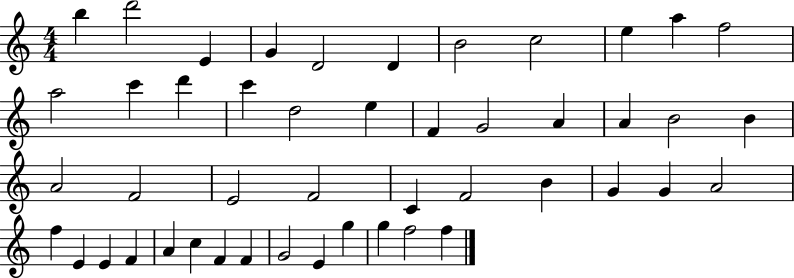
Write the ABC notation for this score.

X:1
T:
M:4/4
L:1/8
K:C
b2 d'4 E2 | G2 D4 D2 | B4 c4 | e2 a2 f4 |
a4 c'2 d'2 | c'2 d4 e2 | F2 G4 A2 | A2 B4 B2 |
A4 F4 | E4 F4 | C2 F4 B2 | G2 G2 A4 |
f2 E2 E2 F2 | A2 c2 F2 F2 | G4 E2 g2 | g2 f4 f2 |]